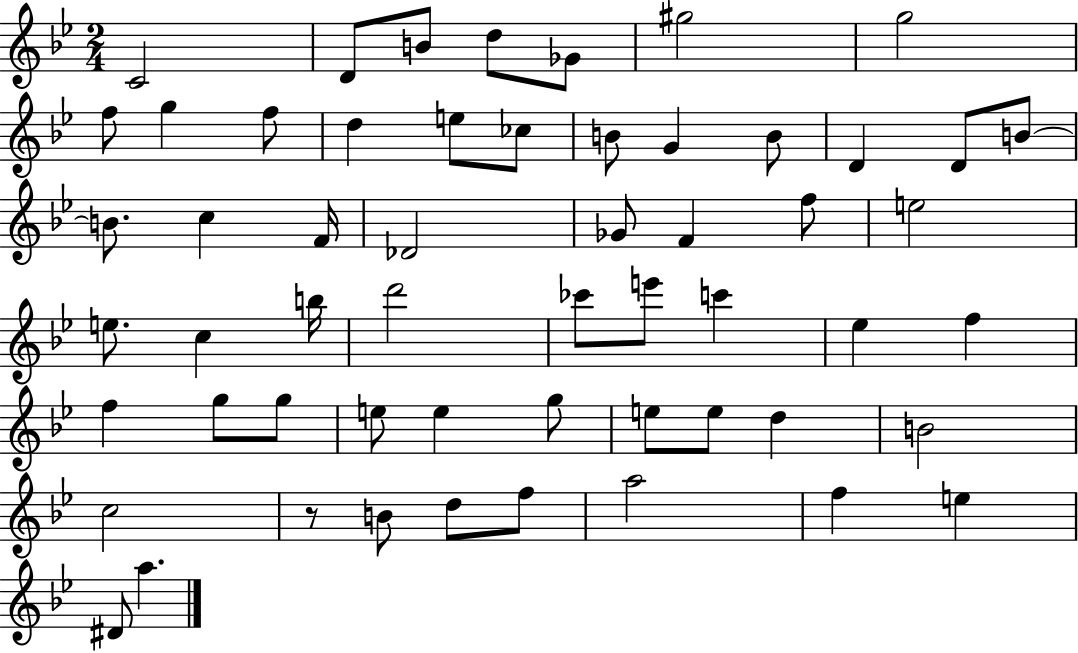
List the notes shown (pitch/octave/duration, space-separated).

C4/h D4/e B4/e D5/e Gb4/e G#5/h G5/h F5/e G5/q F5/e D5/q E5/e Cb5/e B4/e G4/q B4/e D4/q D4/e B4/e B4/e. C5/q F4/s Db4/h Gb4/e F4/q F5/e E5/h E5/e. C5/q B5/s D6/h Cb6/e E6/e C6/q Eb5/q F5/q F5/q G5/e G5/e E5/e E5/q G5/e E5/e E5/e D5/q B4/h C5/h R/e B4/e D5/e F5/e A5/h F5/q E5/q D#4/e A5/q.